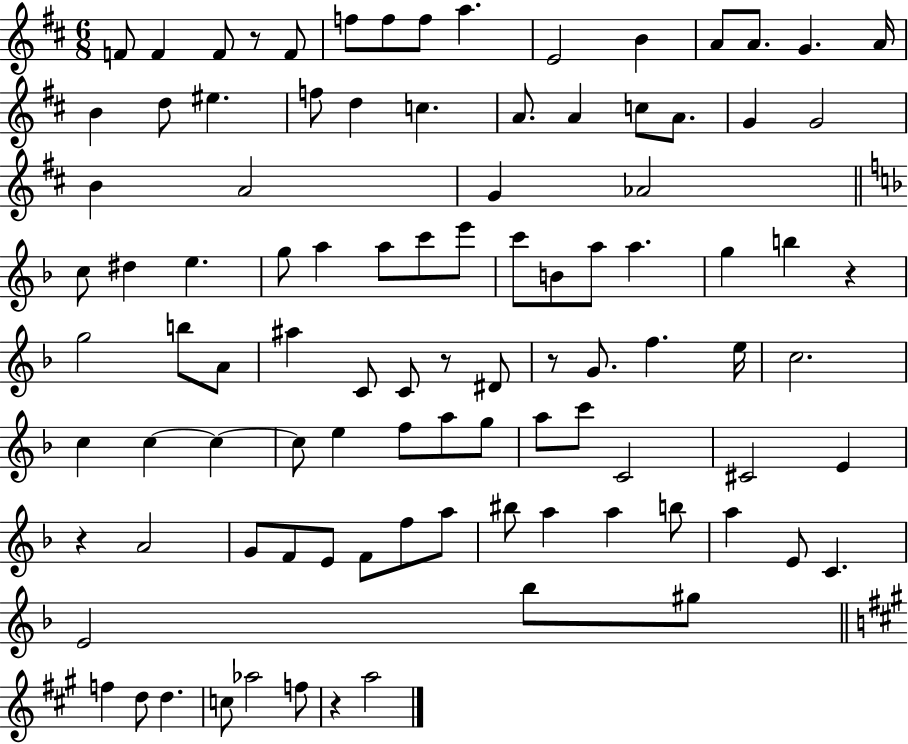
X:1
T:
M:6/8
L:1/8
K:D
=F =F2 =F z =F | =f =f =f a3 | E4 B2 | A A3/2 G3 A/2 |
B2 d ^e3 | =f d2 =c3 | A3/2 A2 =c A3/2 | G2 G4 |
B2 A4 | G2 _A4 ||
K:F
c ^d2 e3 | g a2 a c' e' | c' =B a a3 | g2 =b2 z2 |
g4 =b A | ^a2 C C z ^D | z G3/2 f3 e/2 | c6 |
c2 c2- c2- | c e2 f a g | a c' C4 | ^C4 E2 |
z2 A4 | G F E F f a | ^b a2 a2 =b | a2 E C3 |
E4 b ^g ||
K:A
=f2 d d3 | =c _a4 =f | z2 a4 |]